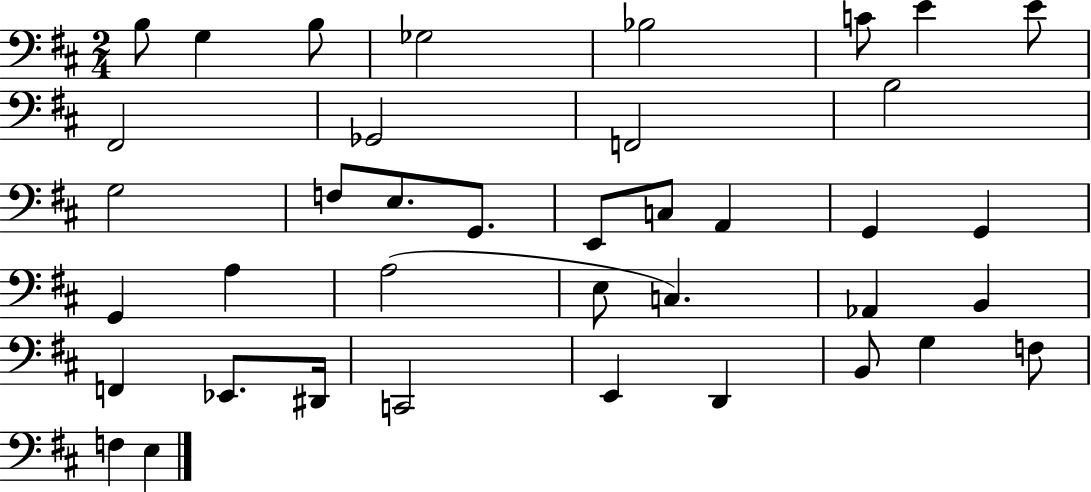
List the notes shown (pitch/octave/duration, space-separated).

B3/e G3/q B3/e Gb3/h Bb3/h C4/e E4/q E4/e F#2/h Gb2/h F2/h B3/h G3/h F3/e E3/e. G2/e. E2/e C3/e A2/q G2/q G2/q G2/q A3/q A3/h E3/e C3/q. Ab2/q B2/q F2/q Eb2/e. D#2/s C2/h E2/q D2/q B2/e G3/q F3/e F3/q E3/q